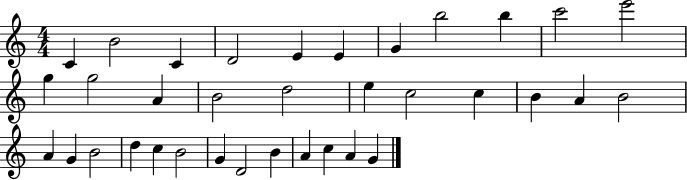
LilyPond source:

{
  \clef treble
  \numericTimeSignature
  \time 4/4
  \key c \major
  c'4 b'2 c'4 | d'2 e'4 e'4 | g'4 b''2 b''4 | c'''2 e'''2 | \break g''4 g''2 a'4 | b'2 d''2 | e''4 c''2 c''4 | b'4 a'4 b'2 | \break a'4 g'4 b'2 | d''4 c''4 b'2 | g'4 d'2 b'4 | a'4 c''4 a'4 g'4 | \break \bar "|."
}